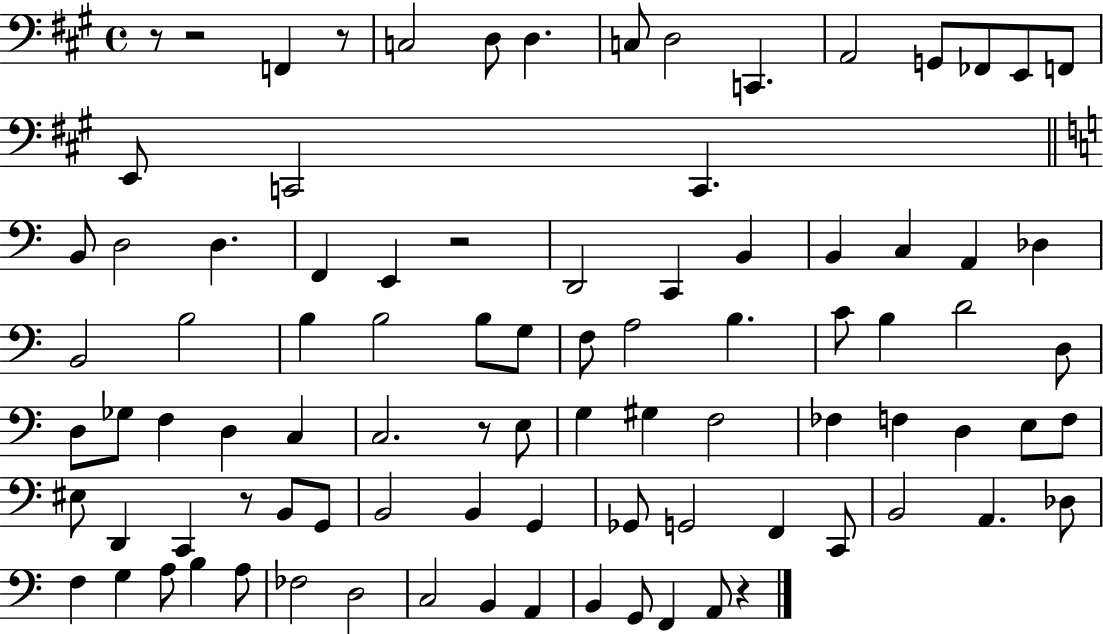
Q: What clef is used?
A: bass